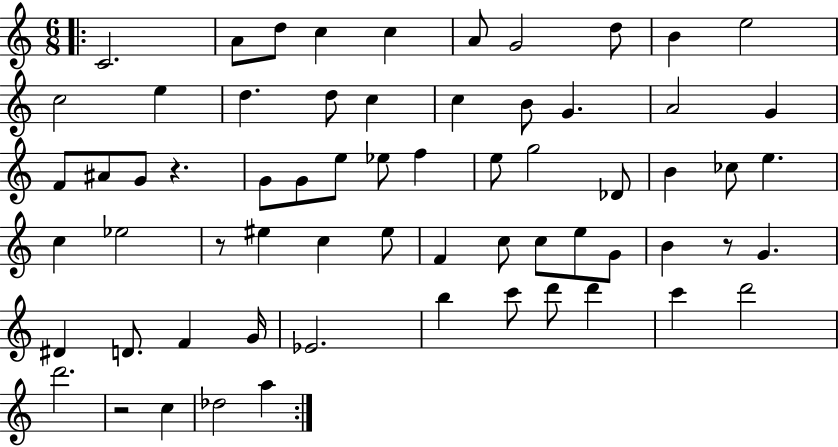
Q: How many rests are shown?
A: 4